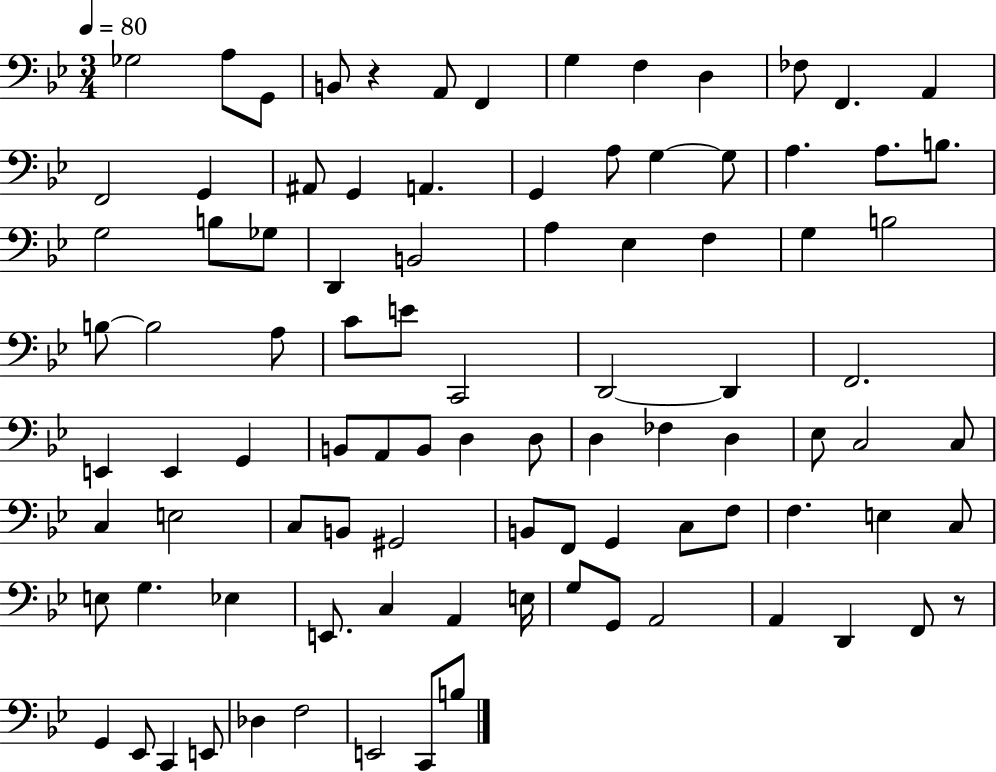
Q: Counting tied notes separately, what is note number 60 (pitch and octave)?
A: C3